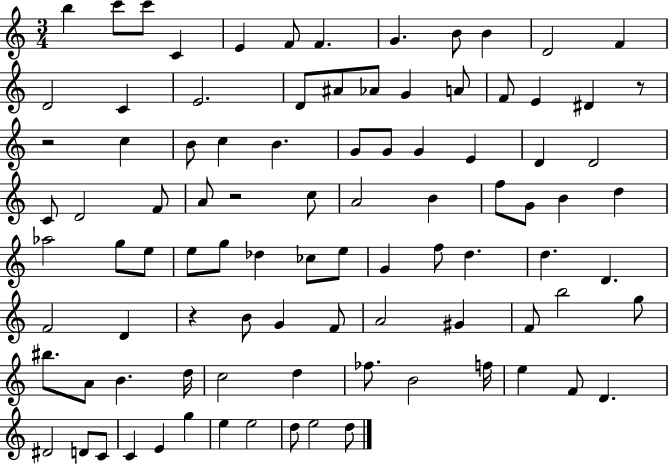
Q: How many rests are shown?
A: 4